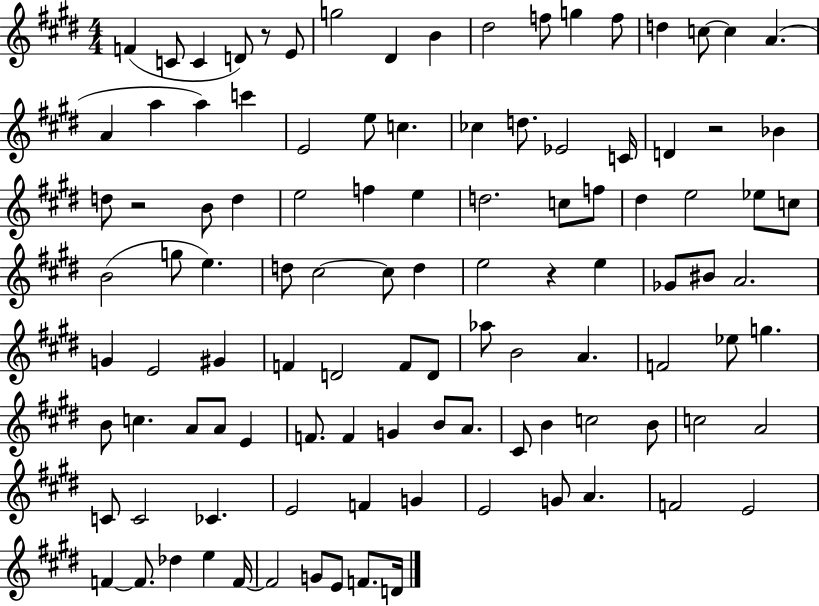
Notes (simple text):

F4/q C4/e C4/q D4/e R/e E4/e G5/h D#4/q B4/q D#5/h F5/e G5/q F5/e D5/q C5/e C5/q A4/q. A4/q A5/q A5/q C6/q E4/h E5/e C5/q. Cb5/q D5/e. Eb4/h C4/s D4/q R/h Bb4/q D5/e R/h B4/e D5/q E5/h F5/q E5/q D5/h. C5/e F5/e D#5/q E5/h Eb5/e C5/e B4/h G5/e E5/q. D5/e C#5/h C#5/e D5/q E5/h R/q E5/q Gb4/e B#4/e A4/h. G4/q E4/h G#4/q F4/q D4/h F4/e D4/e Ab5/e B4/h A4/q. F4/h Eb5/e G5/q. B4/e C5/q. A4/e A4/e E4/q F4/e. F4/q G4/q B4/e A4/e. C#4/e B4/q C5/h B4/e C5/h A4/h C4/e C4/h Cb4/q. E4/h F4/q G4/q E4/h G4/e A4/q. F4/h E4/h F4/q F4/e. Db5/q E5/q F4/s F4/h G4/e E4/e F4/e. D4/s